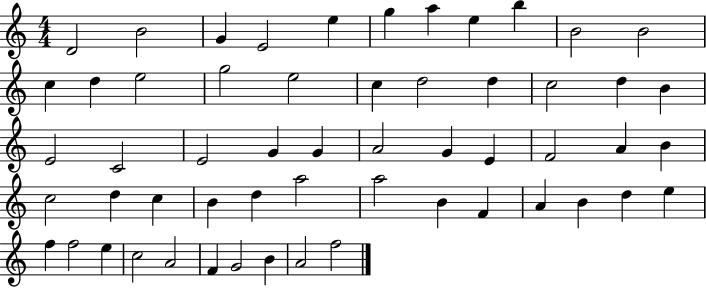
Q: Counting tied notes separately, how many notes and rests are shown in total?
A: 56